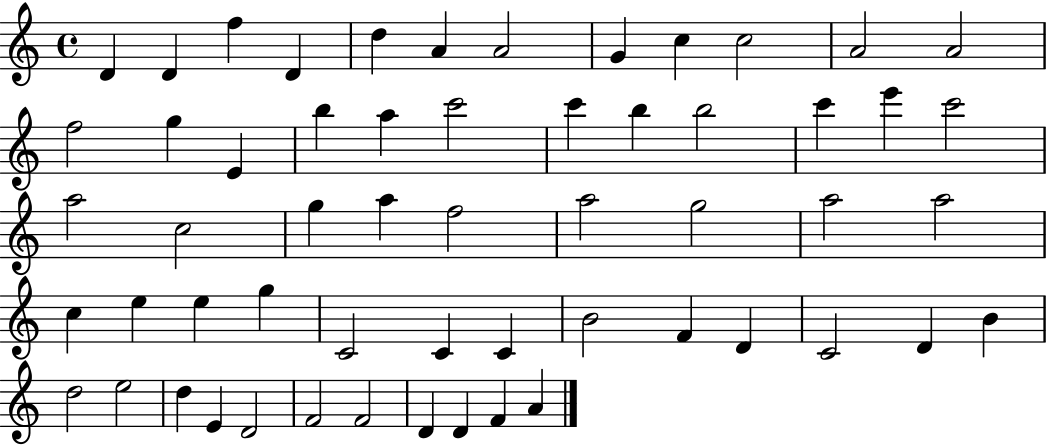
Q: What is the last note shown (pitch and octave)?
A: A4